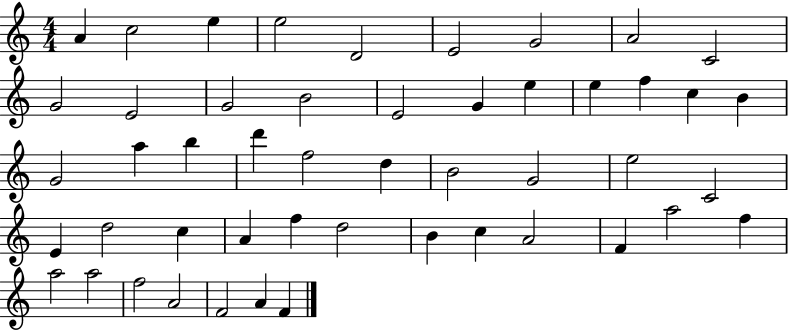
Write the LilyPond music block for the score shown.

{
  \clef treble
  \numericTimeSignature
  \time 4/4
  \key c \major
  a'4 c''2 e''4 | e''2 d'2 | e'2 g'2 | a'2 c'2 | \break g'2 e'2 | g'2 b'2 | e'2 g'4 e''4 | e''4 f''4 c''4 b'4 | \break g'2 a''4 b''4 | d'''4 f''2 d''4 | b'2 g'2 | e''2 c'2 | \break e'4 d''2 c''4 | a'4 f''4 d''2 | b'4 c''4 a'2 | f'4 a''2 f''4 | \break a''2 a''2 | f''2 a'2 | f'2 a'4 f'4 | \bar "|."
}